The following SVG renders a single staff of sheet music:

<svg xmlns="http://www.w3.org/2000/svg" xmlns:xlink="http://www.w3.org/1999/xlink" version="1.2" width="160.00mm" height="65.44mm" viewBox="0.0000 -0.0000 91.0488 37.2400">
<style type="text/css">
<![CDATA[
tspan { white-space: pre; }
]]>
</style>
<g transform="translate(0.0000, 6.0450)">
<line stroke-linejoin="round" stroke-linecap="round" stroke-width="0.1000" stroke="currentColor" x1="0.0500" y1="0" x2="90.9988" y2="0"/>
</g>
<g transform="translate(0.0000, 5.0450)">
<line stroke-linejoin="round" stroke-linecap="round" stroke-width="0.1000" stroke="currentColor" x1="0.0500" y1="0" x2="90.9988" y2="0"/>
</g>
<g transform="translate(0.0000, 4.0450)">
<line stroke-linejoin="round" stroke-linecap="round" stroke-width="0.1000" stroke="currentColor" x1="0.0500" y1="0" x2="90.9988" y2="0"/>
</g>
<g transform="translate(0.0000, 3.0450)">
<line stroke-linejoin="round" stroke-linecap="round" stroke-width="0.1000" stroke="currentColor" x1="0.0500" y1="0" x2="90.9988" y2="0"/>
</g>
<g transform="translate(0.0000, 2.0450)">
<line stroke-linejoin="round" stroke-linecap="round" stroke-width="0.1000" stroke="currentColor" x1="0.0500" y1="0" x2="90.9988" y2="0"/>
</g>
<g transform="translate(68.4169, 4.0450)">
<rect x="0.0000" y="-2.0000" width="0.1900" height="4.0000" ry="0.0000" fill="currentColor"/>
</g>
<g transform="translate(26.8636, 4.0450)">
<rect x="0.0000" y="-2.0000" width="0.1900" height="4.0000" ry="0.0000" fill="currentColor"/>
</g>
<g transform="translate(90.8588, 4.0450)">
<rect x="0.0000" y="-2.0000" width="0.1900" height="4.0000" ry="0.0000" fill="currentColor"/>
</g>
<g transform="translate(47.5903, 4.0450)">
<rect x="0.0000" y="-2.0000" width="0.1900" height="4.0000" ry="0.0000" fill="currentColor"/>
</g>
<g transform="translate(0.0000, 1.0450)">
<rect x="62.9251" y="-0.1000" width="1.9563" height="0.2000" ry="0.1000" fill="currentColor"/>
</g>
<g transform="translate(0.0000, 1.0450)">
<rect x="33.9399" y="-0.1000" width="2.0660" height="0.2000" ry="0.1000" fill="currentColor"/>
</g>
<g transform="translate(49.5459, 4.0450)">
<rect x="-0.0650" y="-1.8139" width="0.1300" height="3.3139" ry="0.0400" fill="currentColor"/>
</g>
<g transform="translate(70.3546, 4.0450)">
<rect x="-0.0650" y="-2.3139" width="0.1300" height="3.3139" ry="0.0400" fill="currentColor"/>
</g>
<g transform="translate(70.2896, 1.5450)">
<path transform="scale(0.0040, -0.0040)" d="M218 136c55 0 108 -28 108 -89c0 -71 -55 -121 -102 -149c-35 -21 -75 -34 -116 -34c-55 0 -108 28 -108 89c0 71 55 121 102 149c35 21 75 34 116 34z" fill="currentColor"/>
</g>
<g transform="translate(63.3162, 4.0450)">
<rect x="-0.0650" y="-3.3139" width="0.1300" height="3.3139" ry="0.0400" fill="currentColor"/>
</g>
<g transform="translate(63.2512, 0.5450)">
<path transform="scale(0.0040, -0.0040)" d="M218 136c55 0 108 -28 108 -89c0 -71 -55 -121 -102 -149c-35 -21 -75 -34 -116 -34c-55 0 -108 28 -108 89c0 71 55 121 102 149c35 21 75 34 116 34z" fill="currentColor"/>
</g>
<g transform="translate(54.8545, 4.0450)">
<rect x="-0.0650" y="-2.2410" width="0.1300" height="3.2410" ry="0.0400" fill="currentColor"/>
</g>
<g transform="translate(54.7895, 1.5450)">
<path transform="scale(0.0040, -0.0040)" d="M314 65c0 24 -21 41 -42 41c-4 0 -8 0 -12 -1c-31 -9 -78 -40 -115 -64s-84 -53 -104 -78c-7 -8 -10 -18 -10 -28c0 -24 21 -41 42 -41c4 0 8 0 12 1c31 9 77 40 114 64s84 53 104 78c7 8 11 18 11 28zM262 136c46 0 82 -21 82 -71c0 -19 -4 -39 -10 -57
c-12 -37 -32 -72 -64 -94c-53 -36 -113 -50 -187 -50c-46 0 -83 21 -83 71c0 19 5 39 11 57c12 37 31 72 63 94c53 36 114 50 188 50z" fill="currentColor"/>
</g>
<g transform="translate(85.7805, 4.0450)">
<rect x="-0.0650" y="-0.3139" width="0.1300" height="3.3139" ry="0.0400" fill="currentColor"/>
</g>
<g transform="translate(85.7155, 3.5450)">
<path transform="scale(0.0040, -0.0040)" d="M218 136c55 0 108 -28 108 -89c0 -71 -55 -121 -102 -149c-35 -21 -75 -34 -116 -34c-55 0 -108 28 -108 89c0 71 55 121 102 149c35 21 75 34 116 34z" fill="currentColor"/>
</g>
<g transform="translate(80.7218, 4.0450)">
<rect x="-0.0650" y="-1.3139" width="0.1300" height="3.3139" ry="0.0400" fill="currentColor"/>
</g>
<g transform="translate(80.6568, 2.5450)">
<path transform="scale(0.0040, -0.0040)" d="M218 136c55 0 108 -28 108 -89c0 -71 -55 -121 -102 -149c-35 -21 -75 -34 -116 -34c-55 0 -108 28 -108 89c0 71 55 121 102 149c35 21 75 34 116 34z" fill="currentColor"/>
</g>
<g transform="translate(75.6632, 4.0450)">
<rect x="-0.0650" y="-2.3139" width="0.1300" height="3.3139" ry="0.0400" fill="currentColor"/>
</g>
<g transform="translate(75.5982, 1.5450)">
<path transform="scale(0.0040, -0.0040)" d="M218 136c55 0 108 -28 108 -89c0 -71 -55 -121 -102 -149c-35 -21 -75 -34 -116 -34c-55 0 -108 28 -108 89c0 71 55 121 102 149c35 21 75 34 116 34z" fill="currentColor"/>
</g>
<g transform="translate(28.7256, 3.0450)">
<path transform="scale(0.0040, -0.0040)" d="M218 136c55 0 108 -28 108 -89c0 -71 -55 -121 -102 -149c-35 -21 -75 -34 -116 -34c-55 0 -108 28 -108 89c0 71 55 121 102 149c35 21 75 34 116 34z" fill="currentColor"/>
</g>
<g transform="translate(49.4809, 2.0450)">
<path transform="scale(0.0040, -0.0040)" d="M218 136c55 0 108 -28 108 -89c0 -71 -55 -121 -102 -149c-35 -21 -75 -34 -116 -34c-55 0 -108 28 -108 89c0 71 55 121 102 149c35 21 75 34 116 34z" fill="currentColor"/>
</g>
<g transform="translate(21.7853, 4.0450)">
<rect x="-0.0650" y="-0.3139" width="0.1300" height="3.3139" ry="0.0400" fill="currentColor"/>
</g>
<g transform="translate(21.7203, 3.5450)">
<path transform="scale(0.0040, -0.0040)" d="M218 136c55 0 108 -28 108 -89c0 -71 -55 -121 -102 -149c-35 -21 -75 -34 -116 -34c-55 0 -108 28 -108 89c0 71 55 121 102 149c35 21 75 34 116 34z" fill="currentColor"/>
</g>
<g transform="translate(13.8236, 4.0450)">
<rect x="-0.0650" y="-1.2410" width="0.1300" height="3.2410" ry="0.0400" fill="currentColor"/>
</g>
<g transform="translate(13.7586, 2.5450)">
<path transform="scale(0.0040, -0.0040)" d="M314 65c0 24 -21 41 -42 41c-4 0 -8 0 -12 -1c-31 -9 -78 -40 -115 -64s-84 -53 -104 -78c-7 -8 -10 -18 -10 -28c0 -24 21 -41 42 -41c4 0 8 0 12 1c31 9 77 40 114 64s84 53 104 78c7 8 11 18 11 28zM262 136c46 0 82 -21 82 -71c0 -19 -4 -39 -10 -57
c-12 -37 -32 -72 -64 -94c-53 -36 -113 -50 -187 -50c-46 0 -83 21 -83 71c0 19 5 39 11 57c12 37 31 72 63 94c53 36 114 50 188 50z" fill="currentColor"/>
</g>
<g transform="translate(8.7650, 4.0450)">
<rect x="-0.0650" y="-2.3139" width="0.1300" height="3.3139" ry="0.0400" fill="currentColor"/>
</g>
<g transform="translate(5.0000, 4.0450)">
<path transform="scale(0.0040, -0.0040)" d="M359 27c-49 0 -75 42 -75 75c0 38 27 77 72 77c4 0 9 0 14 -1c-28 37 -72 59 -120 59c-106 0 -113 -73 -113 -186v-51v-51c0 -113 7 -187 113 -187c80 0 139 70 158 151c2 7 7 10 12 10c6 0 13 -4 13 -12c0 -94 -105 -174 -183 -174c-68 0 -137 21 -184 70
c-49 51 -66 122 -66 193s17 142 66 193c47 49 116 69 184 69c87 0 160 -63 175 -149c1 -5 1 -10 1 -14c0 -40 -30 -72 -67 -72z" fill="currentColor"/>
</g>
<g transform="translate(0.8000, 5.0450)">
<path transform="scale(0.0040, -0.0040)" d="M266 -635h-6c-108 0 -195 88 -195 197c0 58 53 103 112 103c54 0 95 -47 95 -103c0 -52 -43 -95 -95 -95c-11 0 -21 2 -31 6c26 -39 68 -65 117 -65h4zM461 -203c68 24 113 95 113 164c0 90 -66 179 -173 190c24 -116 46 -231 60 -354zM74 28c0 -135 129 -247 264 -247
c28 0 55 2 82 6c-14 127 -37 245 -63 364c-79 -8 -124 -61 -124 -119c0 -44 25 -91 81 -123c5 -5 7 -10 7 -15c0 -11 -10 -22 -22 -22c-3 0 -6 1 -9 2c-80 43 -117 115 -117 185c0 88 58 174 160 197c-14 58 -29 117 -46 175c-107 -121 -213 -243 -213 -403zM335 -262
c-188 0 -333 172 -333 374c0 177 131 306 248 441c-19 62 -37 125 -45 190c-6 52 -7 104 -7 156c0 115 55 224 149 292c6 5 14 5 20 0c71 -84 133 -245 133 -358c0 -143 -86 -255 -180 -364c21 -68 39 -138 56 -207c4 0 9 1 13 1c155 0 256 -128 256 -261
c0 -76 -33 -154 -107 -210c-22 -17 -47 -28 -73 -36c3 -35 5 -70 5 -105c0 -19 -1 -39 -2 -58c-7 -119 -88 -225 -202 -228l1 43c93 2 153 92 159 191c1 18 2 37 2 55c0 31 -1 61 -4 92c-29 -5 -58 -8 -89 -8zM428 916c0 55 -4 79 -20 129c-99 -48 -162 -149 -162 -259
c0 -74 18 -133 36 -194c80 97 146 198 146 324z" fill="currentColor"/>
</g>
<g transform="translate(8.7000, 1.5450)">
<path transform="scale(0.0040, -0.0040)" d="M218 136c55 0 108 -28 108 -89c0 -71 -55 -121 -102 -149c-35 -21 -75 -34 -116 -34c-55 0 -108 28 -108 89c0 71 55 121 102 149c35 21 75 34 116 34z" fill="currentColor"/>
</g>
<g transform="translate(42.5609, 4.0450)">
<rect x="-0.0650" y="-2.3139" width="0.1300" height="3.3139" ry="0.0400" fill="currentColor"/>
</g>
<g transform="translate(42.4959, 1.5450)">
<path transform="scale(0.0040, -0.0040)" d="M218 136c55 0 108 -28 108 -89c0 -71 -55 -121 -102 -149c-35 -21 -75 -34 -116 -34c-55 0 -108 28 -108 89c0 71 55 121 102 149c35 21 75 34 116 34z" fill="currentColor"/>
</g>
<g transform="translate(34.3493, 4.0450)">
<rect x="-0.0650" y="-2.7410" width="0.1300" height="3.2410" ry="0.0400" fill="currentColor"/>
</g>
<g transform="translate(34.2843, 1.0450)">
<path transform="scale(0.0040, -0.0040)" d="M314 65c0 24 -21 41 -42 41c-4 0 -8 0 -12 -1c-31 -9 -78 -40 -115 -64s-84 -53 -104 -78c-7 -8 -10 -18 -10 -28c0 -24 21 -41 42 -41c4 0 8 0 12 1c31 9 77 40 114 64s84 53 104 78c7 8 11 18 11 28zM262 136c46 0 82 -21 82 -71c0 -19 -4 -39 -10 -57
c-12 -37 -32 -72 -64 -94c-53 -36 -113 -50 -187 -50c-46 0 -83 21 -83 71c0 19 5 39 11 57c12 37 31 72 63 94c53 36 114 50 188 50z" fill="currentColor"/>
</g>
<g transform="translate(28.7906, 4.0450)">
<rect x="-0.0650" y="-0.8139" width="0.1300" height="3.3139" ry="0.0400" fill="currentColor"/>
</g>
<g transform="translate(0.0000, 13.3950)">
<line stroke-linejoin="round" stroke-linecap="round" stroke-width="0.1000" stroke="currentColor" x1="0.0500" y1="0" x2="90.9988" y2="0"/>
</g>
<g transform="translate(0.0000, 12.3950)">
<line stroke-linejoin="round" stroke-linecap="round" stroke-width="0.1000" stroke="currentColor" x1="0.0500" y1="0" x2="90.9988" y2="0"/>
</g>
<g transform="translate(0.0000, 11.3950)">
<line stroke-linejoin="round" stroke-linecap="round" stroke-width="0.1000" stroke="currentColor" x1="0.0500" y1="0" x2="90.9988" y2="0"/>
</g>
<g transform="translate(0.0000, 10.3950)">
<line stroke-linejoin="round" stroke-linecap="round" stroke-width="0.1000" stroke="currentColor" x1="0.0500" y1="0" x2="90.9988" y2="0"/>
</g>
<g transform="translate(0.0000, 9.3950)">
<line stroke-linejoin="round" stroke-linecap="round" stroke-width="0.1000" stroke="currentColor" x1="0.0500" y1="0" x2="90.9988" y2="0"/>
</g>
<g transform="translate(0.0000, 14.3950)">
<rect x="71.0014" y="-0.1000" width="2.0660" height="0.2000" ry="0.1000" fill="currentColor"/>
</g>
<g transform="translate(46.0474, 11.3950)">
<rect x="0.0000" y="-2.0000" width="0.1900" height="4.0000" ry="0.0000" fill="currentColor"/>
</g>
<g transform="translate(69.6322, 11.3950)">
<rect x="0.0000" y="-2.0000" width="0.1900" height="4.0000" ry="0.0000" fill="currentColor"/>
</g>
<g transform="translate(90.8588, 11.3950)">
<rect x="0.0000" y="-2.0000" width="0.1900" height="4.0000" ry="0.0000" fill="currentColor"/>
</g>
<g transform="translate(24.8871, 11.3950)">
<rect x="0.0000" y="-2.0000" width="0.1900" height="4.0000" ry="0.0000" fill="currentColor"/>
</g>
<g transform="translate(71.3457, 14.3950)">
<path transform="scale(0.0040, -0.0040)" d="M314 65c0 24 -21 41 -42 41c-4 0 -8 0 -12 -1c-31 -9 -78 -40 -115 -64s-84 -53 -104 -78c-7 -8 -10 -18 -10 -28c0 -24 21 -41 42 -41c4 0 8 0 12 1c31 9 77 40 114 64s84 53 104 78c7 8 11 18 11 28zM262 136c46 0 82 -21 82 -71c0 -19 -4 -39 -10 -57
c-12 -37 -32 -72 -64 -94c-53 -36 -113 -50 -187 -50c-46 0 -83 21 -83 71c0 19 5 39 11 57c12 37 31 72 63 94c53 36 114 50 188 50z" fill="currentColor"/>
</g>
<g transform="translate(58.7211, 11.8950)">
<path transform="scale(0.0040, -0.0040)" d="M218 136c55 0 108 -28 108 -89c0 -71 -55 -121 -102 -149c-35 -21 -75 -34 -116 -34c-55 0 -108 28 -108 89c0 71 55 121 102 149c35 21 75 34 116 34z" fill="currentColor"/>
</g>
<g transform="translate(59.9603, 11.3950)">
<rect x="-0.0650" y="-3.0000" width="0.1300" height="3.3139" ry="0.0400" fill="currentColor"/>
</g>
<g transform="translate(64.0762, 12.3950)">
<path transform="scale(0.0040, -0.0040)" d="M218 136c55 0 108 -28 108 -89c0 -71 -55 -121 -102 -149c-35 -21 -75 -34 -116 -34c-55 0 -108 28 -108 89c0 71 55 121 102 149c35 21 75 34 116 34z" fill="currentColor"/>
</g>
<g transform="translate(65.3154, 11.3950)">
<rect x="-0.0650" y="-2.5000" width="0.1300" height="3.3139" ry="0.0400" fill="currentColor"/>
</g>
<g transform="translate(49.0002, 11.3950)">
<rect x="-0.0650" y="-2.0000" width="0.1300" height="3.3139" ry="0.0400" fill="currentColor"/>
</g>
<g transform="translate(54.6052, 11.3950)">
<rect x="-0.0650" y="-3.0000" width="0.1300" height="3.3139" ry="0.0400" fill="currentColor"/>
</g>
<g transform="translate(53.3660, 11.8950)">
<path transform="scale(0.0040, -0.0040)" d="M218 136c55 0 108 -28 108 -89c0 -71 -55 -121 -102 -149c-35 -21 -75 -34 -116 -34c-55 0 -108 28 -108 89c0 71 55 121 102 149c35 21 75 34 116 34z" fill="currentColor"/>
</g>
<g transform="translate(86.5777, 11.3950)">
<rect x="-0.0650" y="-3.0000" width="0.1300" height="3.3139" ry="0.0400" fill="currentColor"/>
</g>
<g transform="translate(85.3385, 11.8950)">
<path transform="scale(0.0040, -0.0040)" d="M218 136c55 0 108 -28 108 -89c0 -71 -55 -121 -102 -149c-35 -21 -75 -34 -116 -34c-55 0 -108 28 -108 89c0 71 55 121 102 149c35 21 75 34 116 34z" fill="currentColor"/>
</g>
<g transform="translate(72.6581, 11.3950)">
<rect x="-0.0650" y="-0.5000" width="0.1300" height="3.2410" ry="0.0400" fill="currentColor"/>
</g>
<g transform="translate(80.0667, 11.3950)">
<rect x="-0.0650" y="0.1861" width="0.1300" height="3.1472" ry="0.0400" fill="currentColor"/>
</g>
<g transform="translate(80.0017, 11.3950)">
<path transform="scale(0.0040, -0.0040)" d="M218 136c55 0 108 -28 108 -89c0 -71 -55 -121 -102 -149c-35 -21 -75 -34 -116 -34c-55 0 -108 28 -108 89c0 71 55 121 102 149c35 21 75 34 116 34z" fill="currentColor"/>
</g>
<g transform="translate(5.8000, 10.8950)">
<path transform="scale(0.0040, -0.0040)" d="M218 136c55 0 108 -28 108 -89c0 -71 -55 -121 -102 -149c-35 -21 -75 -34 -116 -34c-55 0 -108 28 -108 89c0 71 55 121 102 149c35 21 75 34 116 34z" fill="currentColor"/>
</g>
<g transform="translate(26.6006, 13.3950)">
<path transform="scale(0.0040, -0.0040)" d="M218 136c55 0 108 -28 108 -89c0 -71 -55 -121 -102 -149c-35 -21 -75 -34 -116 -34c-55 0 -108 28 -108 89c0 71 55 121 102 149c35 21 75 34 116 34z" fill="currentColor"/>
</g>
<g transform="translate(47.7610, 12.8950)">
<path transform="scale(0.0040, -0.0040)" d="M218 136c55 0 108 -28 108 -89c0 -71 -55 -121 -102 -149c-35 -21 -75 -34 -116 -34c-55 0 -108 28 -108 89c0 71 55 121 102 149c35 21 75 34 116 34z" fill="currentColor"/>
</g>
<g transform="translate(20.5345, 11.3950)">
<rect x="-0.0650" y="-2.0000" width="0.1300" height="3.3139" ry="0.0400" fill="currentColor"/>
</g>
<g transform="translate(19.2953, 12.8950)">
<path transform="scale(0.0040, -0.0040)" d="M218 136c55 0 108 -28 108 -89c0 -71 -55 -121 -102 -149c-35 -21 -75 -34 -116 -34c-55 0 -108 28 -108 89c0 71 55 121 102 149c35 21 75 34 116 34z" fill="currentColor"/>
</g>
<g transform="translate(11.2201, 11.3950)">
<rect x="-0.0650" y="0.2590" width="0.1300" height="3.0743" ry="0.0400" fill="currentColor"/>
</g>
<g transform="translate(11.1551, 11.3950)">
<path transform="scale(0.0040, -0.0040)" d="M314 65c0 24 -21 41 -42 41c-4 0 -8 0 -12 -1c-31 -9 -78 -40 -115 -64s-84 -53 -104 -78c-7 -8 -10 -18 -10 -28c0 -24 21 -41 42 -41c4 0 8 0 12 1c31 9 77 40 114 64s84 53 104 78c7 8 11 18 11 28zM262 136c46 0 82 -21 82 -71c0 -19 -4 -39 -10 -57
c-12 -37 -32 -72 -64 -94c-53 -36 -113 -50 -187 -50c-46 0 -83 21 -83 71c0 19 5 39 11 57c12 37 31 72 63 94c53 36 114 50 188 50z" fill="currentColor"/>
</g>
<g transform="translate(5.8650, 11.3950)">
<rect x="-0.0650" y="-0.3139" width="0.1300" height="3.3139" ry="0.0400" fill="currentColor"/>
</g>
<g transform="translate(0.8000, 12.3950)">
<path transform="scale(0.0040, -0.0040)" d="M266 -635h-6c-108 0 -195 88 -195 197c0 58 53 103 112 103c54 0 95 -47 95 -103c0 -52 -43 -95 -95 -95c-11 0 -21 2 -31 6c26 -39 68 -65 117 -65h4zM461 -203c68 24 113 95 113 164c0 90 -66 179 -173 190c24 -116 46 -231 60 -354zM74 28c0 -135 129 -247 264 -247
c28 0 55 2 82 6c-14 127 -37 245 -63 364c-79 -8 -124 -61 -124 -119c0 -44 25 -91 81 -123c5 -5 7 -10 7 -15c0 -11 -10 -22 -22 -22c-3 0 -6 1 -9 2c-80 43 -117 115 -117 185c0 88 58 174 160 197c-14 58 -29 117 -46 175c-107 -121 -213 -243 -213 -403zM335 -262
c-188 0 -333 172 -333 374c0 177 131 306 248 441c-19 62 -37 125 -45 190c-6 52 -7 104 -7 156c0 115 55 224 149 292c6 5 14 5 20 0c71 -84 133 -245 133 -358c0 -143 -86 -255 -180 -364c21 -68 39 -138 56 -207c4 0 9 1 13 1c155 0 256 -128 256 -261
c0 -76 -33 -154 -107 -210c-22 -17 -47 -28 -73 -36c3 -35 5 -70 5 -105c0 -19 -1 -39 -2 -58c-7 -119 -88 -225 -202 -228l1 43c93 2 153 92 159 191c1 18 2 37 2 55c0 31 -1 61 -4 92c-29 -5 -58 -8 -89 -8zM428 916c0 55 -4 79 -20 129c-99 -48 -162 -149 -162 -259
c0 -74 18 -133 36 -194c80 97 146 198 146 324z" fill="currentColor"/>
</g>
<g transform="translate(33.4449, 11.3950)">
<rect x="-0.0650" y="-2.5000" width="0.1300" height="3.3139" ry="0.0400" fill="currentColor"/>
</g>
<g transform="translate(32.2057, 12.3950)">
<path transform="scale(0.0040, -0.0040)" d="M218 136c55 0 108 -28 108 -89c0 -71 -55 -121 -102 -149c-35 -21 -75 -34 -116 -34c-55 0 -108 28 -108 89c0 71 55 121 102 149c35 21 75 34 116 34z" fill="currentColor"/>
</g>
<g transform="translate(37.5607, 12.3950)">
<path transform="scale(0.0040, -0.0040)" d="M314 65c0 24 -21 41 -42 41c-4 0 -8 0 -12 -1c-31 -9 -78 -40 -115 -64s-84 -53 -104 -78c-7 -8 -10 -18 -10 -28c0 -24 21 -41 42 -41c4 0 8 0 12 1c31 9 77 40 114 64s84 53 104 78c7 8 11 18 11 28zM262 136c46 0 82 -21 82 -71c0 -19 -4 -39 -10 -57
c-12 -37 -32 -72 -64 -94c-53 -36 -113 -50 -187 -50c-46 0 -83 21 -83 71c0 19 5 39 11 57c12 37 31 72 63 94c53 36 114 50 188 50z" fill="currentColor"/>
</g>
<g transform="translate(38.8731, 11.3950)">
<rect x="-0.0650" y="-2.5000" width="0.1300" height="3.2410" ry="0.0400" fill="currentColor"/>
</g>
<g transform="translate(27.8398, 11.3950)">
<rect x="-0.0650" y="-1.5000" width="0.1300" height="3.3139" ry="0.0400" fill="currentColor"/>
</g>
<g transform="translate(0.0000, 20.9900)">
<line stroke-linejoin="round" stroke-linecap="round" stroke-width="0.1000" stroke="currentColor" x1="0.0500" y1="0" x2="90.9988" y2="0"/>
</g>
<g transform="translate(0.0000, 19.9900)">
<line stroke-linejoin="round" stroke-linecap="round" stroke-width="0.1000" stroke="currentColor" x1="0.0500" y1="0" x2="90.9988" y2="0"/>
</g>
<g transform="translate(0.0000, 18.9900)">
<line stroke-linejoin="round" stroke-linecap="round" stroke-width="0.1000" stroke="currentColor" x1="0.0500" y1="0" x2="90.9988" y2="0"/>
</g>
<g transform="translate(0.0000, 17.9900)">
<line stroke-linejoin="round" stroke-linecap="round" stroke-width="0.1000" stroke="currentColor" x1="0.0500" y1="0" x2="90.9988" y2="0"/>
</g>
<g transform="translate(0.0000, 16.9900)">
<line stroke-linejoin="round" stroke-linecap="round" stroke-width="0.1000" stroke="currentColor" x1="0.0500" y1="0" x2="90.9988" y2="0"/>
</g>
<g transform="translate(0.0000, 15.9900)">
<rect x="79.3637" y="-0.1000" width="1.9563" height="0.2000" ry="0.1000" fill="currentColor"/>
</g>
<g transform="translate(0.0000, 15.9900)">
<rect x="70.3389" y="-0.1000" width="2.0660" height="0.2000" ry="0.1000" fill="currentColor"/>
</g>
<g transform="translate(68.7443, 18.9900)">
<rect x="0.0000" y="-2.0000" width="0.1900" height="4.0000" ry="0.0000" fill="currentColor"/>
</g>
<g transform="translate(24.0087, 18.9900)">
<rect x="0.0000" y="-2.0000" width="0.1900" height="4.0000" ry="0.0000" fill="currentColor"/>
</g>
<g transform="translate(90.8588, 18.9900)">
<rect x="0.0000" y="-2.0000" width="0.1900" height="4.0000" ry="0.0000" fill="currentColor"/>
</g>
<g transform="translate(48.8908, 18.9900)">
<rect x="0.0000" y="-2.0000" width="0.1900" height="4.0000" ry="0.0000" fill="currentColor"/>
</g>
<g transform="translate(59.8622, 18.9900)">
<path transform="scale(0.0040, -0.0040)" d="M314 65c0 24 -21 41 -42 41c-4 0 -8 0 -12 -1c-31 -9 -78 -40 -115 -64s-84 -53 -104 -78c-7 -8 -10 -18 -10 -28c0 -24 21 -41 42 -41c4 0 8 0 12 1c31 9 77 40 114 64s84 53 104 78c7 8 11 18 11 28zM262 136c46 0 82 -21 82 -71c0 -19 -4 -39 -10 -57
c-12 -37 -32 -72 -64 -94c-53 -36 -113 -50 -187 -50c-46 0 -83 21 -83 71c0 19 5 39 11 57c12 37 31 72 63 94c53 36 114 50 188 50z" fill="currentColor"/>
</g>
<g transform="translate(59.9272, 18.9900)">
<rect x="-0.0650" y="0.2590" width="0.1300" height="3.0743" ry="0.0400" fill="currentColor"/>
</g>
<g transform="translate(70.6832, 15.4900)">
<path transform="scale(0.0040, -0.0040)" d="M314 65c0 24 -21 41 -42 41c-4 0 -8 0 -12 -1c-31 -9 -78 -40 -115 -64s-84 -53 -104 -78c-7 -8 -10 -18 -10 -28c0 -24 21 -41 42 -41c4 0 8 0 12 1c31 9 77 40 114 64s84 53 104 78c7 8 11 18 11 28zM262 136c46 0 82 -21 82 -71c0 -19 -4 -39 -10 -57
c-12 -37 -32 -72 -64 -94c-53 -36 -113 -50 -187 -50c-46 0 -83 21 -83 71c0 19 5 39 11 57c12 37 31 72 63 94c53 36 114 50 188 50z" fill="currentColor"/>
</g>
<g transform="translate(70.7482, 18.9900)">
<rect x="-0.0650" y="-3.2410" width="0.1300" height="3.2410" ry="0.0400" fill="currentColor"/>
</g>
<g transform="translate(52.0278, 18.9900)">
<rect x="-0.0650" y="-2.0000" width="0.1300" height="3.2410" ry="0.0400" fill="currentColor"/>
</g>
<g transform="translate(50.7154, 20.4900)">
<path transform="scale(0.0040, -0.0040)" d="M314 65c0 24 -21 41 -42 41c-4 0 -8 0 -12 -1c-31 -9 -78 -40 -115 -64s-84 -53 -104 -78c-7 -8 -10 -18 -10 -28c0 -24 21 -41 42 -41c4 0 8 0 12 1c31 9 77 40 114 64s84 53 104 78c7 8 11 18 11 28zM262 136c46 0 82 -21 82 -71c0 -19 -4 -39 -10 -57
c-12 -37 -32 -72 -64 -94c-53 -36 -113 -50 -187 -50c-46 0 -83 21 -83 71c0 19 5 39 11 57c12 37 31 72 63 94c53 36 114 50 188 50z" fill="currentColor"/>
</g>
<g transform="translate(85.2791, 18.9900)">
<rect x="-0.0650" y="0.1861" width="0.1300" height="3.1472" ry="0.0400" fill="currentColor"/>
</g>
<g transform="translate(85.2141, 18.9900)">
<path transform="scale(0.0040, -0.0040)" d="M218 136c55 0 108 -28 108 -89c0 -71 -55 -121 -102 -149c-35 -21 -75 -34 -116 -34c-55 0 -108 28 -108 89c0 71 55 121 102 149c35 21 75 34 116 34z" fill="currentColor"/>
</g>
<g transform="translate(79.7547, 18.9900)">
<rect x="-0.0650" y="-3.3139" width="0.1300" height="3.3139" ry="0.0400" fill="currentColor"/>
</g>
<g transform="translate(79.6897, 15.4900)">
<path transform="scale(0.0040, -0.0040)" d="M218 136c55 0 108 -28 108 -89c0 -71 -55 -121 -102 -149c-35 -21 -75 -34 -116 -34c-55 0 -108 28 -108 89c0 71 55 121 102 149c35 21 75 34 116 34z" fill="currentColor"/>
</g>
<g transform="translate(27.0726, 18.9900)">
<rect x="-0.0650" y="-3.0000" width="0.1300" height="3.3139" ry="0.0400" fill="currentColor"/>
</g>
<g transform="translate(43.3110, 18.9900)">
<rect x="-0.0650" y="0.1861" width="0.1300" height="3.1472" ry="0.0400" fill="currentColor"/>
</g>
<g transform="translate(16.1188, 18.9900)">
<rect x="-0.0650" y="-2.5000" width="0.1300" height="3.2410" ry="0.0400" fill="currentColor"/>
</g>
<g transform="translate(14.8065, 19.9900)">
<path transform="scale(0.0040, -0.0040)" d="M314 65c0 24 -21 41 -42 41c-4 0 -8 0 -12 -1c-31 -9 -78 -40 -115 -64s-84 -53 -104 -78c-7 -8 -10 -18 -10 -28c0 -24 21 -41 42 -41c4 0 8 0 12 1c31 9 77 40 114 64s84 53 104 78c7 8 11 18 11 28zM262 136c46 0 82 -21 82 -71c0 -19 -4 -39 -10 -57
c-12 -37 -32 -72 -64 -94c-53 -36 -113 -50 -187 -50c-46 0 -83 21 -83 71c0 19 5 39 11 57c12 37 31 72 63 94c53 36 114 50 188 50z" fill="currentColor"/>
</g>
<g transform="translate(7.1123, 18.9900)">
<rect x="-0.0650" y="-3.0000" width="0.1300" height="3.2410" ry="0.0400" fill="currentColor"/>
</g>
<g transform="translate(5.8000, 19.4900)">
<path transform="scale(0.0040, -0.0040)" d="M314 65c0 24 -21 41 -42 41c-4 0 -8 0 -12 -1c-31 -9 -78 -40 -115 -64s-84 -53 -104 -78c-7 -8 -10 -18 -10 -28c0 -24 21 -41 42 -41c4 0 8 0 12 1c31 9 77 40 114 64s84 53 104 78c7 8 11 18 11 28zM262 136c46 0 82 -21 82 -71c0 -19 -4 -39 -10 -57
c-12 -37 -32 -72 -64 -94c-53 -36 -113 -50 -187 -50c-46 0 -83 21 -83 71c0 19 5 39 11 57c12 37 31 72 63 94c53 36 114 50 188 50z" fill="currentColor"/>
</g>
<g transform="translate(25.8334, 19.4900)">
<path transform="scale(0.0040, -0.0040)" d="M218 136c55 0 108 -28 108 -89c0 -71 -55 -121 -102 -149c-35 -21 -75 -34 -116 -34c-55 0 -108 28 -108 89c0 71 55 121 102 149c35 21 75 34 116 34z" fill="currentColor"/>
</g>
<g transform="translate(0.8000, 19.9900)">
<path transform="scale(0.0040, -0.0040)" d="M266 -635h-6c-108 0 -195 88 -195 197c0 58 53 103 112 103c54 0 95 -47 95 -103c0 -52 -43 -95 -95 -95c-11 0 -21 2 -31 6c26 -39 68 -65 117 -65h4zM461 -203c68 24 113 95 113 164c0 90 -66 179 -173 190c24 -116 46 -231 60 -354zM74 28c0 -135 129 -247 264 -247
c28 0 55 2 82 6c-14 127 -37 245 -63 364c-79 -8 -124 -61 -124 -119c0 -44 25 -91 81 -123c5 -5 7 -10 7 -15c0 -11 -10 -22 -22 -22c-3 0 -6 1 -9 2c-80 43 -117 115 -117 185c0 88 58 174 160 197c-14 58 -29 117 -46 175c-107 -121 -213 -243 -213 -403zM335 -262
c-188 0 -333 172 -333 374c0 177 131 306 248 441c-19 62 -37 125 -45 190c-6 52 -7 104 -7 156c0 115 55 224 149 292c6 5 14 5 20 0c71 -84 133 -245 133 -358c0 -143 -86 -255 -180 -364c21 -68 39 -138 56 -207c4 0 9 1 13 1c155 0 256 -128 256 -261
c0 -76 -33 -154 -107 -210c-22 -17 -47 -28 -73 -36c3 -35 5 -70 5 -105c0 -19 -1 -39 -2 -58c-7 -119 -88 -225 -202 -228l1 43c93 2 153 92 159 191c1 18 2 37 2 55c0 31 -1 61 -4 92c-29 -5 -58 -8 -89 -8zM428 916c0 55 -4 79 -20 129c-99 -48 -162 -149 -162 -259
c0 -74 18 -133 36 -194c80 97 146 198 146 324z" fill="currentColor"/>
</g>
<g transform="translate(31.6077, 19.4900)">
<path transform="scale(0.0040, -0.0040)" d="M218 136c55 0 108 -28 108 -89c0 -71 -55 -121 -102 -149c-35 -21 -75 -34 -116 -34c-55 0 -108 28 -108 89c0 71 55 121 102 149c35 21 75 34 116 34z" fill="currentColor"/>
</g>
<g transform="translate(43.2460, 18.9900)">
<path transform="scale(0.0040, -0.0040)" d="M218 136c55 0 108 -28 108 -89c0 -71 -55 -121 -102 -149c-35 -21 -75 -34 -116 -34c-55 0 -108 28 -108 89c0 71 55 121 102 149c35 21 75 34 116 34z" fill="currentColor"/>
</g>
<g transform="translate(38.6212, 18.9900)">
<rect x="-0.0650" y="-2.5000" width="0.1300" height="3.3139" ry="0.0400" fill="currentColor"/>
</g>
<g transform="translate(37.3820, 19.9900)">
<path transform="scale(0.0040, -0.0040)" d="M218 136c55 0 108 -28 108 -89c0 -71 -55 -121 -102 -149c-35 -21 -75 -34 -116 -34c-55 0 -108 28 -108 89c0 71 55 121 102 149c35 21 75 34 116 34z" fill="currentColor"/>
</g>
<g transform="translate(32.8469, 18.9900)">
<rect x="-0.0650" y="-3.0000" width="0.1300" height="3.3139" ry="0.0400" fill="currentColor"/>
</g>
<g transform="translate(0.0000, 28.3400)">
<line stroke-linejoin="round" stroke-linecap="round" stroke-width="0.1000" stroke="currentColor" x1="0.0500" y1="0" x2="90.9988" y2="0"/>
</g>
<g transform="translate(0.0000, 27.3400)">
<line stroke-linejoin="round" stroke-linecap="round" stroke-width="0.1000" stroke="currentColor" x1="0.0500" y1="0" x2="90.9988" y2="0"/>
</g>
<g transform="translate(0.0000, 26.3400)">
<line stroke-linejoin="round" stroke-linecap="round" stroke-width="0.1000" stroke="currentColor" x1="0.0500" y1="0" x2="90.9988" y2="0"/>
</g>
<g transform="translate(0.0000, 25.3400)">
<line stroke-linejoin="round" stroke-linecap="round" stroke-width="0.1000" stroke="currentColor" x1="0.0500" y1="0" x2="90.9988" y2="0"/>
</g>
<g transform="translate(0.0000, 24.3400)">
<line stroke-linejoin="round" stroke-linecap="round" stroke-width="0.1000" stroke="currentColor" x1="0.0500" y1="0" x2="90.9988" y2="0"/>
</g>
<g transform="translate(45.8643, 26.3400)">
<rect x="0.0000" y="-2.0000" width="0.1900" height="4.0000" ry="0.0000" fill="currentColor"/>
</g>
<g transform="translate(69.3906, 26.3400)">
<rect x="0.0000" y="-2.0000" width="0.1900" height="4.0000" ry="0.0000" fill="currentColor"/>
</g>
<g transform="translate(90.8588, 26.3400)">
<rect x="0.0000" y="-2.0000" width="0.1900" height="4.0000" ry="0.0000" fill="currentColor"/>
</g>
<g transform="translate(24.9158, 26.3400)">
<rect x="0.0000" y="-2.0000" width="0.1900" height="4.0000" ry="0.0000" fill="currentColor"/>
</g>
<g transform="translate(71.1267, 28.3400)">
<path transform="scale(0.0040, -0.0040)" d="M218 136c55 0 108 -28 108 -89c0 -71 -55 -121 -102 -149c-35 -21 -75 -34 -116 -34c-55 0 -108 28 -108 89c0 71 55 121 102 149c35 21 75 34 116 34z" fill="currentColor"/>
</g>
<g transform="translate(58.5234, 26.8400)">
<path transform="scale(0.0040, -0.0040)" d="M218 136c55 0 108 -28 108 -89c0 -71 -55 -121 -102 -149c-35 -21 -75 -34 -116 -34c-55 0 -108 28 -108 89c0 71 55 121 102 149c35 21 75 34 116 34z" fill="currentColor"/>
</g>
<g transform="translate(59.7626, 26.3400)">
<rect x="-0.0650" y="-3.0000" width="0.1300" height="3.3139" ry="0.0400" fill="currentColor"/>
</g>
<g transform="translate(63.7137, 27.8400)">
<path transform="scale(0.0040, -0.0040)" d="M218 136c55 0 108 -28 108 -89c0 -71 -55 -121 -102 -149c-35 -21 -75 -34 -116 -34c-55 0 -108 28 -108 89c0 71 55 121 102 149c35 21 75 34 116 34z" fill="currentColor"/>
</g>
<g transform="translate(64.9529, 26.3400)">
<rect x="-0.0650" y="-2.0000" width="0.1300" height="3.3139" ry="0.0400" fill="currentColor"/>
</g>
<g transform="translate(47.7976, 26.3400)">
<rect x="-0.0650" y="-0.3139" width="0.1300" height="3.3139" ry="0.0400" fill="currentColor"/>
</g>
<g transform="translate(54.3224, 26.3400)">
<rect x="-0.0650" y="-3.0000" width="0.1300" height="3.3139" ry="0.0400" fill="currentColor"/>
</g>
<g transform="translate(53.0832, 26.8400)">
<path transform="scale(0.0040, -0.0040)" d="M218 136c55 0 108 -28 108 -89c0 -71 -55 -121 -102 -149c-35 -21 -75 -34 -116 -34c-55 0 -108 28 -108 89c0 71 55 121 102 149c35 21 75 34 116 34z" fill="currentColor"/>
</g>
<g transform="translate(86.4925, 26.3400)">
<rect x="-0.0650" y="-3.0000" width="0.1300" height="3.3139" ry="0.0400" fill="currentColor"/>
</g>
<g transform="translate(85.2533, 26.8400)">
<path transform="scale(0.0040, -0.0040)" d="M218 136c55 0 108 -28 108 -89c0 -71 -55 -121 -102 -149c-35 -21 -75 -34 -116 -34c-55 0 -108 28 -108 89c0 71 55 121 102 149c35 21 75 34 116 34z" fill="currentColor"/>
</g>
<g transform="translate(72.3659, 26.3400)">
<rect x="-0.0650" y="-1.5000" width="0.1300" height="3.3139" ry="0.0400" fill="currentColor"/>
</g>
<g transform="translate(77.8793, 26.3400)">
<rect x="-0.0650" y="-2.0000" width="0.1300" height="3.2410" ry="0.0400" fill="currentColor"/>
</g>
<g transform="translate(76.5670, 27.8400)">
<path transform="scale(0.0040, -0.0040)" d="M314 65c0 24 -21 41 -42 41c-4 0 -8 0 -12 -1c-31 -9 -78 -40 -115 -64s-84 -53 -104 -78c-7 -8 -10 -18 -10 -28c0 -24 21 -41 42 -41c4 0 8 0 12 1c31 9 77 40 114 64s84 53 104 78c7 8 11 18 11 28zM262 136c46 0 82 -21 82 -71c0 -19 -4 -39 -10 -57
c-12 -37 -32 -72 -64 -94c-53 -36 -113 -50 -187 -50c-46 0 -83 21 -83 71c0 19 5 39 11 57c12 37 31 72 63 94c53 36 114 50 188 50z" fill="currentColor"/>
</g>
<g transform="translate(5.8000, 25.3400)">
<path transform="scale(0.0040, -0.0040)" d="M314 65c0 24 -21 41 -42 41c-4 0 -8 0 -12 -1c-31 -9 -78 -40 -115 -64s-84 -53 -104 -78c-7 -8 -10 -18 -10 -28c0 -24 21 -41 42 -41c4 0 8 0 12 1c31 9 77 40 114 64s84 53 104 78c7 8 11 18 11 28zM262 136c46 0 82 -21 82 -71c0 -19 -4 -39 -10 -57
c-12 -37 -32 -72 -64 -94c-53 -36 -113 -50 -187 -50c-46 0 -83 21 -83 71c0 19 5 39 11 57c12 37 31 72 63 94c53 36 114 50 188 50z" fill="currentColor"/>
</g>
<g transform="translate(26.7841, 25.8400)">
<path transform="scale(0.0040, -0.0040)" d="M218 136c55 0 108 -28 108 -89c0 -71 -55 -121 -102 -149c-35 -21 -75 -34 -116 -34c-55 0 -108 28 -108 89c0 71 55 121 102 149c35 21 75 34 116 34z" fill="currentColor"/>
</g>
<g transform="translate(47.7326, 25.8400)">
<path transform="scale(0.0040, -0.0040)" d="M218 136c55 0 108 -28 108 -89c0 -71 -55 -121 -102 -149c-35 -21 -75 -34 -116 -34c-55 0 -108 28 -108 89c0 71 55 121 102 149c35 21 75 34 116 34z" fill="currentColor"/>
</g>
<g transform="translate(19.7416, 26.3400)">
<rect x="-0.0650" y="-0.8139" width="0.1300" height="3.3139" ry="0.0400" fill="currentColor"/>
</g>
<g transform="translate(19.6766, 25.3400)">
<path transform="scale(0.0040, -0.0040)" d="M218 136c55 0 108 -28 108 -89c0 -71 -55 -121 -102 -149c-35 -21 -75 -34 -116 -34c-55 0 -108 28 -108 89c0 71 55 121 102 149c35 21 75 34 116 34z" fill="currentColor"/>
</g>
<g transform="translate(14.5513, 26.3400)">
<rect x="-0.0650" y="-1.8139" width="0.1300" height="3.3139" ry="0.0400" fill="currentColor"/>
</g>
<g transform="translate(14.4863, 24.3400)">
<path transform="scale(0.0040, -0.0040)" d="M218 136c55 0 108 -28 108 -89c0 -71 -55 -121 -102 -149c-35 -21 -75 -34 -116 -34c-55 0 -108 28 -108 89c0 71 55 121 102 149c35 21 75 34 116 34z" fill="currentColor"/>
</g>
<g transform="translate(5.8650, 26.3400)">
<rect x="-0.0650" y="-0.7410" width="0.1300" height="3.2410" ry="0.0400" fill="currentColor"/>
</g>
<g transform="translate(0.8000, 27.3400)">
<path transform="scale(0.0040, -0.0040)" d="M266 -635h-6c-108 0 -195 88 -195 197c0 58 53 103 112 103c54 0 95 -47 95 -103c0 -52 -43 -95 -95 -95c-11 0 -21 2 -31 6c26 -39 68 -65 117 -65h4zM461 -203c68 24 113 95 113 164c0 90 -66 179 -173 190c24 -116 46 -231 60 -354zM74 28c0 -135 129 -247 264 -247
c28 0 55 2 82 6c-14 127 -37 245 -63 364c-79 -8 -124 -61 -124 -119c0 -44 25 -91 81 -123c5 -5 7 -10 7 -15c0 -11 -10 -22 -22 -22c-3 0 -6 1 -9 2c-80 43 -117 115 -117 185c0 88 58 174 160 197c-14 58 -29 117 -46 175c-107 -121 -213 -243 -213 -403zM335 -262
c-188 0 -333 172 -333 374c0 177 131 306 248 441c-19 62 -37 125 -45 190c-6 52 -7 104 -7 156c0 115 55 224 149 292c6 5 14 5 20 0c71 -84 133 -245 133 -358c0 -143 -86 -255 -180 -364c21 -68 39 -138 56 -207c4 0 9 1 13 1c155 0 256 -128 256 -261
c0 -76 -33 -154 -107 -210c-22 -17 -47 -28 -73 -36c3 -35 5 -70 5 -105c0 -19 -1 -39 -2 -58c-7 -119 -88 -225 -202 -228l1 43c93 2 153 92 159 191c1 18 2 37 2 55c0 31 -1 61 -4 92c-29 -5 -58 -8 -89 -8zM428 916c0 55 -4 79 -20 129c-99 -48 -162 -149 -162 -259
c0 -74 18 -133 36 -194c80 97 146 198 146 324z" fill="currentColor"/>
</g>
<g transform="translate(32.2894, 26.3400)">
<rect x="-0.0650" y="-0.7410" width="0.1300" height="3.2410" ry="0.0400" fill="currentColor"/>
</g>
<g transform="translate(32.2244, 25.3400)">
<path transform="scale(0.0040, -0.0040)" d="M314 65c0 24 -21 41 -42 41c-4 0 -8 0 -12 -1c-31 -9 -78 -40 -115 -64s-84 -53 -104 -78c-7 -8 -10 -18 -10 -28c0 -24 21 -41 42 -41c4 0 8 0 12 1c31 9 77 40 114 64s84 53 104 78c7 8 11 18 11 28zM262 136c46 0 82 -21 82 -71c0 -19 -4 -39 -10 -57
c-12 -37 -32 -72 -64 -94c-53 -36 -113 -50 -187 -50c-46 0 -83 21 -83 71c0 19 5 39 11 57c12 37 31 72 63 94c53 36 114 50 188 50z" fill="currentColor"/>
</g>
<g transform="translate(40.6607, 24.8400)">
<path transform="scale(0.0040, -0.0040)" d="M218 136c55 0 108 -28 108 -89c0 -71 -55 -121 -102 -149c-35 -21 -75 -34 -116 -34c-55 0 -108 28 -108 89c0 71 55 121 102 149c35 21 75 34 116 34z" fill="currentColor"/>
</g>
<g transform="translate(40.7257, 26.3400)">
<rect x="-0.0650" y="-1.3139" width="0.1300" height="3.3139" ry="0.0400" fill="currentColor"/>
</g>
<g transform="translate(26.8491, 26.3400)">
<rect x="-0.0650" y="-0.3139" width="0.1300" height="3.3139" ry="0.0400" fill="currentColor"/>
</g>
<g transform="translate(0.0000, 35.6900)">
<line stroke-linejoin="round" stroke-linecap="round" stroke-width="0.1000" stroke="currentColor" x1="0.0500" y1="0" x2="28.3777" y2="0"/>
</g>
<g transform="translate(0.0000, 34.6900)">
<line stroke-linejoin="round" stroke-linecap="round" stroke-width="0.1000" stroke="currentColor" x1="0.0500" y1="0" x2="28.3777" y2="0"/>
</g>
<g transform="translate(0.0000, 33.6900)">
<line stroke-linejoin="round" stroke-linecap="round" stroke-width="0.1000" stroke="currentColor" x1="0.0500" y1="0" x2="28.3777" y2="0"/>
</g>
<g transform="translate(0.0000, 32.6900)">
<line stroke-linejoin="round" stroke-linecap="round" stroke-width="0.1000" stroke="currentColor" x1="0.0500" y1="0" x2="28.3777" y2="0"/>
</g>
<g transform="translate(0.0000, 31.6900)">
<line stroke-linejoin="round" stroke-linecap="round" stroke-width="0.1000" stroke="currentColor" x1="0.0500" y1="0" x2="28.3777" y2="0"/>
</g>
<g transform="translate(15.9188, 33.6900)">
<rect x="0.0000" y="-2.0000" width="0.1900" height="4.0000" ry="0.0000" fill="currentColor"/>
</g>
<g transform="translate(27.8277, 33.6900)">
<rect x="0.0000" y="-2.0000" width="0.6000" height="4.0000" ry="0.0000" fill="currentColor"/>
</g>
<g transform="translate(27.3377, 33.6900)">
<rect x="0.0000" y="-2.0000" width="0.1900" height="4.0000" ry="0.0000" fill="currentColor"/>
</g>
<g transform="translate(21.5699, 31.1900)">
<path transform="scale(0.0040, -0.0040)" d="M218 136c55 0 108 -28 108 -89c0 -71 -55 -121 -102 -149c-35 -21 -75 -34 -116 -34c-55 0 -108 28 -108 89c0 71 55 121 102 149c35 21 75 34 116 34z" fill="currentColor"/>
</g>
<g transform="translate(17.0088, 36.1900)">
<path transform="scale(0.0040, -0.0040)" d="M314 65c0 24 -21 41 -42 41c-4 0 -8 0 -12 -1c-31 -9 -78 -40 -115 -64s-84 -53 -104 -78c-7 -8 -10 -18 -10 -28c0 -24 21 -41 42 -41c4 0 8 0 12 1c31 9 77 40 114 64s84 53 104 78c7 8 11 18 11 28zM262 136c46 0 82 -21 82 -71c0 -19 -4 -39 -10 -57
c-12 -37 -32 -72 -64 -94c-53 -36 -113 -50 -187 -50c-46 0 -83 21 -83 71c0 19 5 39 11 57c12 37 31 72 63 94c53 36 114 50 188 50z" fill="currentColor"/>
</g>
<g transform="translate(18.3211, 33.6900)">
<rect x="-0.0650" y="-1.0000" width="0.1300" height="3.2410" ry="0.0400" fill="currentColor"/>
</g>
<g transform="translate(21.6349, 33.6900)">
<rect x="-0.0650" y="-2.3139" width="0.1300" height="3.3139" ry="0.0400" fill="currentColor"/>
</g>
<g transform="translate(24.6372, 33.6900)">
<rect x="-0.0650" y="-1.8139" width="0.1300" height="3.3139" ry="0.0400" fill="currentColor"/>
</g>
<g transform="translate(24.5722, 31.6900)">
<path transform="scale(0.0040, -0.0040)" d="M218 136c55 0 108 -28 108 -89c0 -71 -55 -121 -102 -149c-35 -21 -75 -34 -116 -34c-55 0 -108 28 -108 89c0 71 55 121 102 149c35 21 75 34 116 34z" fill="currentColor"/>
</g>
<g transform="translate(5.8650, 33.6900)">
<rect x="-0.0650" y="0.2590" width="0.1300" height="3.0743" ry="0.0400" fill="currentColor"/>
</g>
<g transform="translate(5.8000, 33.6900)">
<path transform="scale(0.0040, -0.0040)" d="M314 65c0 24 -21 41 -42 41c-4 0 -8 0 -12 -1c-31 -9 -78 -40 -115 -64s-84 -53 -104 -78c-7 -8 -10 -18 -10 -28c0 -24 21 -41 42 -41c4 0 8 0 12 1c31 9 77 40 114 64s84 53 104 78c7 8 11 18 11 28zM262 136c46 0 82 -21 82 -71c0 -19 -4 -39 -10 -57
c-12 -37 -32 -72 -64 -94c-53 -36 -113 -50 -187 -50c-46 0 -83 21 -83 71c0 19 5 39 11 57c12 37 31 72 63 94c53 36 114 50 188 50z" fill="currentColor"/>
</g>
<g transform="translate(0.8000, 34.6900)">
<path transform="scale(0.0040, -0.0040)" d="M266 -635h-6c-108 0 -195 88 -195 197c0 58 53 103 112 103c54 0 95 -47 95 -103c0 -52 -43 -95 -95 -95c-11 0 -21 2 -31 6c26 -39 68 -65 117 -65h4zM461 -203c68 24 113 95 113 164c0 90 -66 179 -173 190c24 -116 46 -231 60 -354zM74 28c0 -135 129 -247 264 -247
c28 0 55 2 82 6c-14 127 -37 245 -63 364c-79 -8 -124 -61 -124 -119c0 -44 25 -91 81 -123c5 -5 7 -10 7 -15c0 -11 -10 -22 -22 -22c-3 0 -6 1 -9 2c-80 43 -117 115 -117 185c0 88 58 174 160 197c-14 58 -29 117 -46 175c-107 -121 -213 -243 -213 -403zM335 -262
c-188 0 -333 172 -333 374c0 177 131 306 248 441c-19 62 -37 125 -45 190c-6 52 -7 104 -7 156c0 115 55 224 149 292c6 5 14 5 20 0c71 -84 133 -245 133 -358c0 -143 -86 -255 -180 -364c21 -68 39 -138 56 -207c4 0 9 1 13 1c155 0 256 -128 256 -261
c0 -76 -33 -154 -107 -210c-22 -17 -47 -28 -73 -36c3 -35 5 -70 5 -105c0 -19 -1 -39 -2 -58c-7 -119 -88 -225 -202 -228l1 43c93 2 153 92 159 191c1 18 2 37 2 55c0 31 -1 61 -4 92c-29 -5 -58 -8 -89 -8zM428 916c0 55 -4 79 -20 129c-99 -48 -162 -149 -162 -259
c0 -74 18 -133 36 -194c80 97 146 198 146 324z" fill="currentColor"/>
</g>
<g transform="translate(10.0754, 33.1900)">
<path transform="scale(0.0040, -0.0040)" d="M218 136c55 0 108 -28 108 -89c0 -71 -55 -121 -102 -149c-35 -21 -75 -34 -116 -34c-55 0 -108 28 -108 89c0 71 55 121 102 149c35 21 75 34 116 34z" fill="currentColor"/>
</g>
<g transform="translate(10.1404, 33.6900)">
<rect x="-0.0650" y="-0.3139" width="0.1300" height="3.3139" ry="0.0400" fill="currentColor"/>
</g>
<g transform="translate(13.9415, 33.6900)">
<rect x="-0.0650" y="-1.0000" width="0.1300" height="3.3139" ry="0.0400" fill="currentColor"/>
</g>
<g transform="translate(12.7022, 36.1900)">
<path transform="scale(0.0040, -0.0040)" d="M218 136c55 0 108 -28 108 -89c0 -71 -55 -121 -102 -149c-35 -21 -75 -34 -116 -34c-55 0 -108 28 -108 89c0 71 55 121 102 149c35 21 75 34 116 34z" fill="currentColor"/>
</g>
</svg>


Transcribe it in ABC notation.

X:1
T:
M:C
L:1/8
K:C
g2 e4 c2 | d2 a4 g2 | f2 g4 b2 | g2 g2 e2 c2 |
c2 B4 F2 | E2 G2 G4 | F2 A2 A2 G2 | C4 B2 A2 |
A4 G4 | A2 A2 G2 B2 | F4 B4 | b4 b2 B2 |
d4 f2 d2 | c2 d4 e2 | c2 A2 A2 F2 | E2 F4 A2 |
B4 c2 D2 | D4 g2 f2 |]